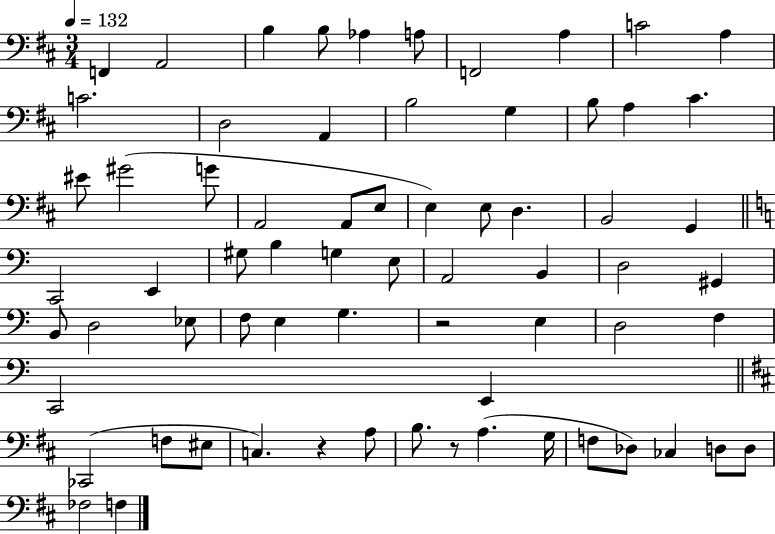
{
  \clef bass
  \numericTimeSignature
  \time 3/4
  \key d \major
  \tempo 4 = 132
  f,4 a,2 | b4 b8 aes4 a8 | f,2 a4 | c'2 a4 | \break c'2. | d2 a,4 | b2 g4 | b8 a4 cis'4. | \break eis'8 gis'2( g'8 | a,2 a,8 e8 | e4) e8 d4. | b,2 g,4 | \break \bar "||" \break \key a \minor c,2 e,4 | gis8 b4 g4 e8 | a,2 b,4 | d2 gis,4 | \break b,8 d2 ees8 | f8 e4 g4. | r2 e4 | d2 f4 | \break c,2 e,4 | \bar "||" \break \key b \minor ces,2( f8 eis8 | c4.) r4 a8 | b8. r8 a4.( g16 | f8 des8) ces4 d8 d8 | \break fes2 f4 | \bar "|."
}